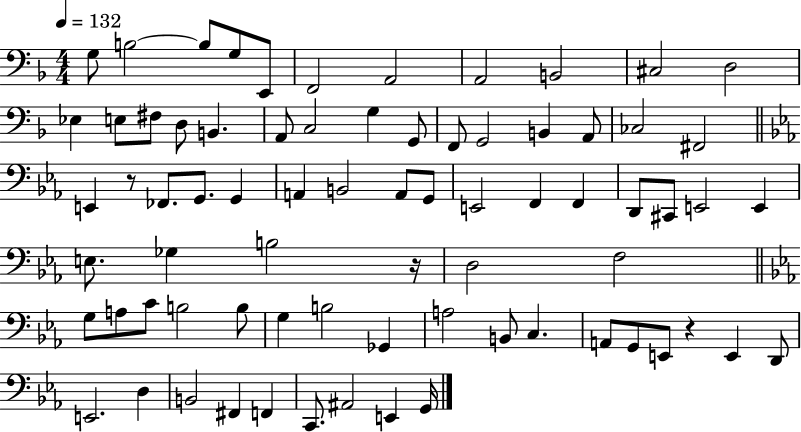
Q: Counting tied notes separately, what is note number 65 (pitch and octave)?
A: B2